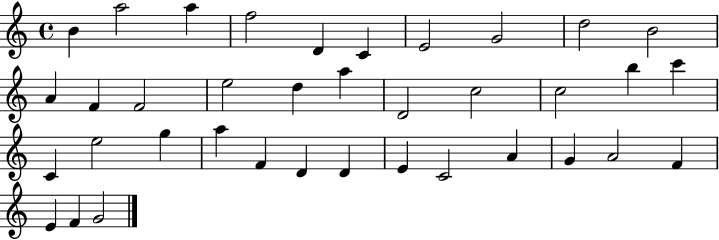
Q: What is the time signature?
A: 4/4